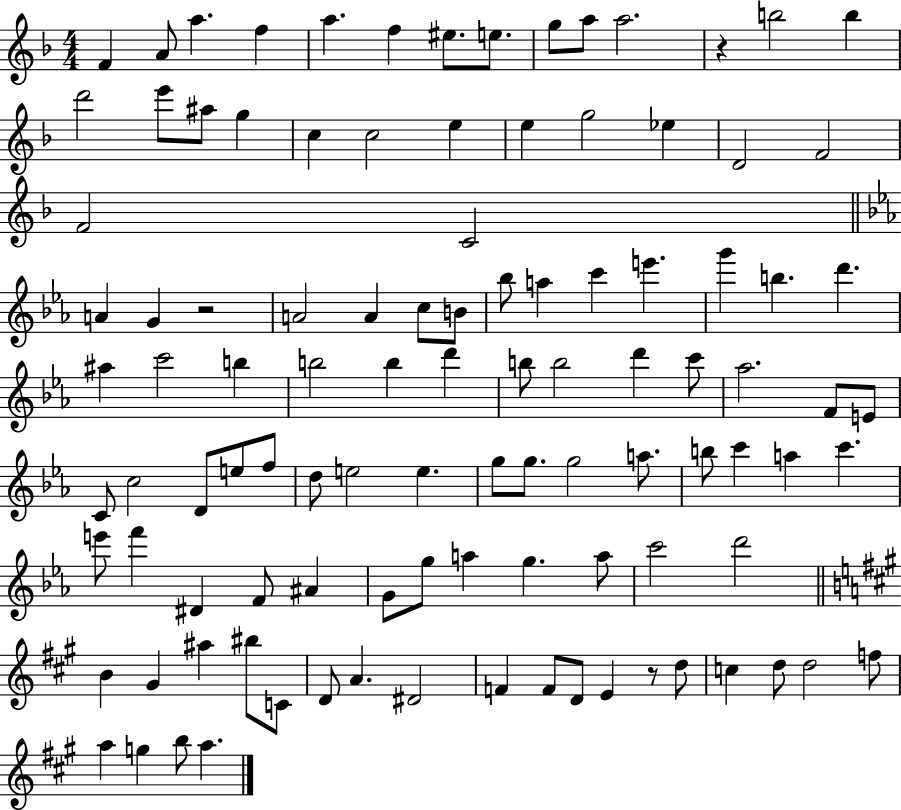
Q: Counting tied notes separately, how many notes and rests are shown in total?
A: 105